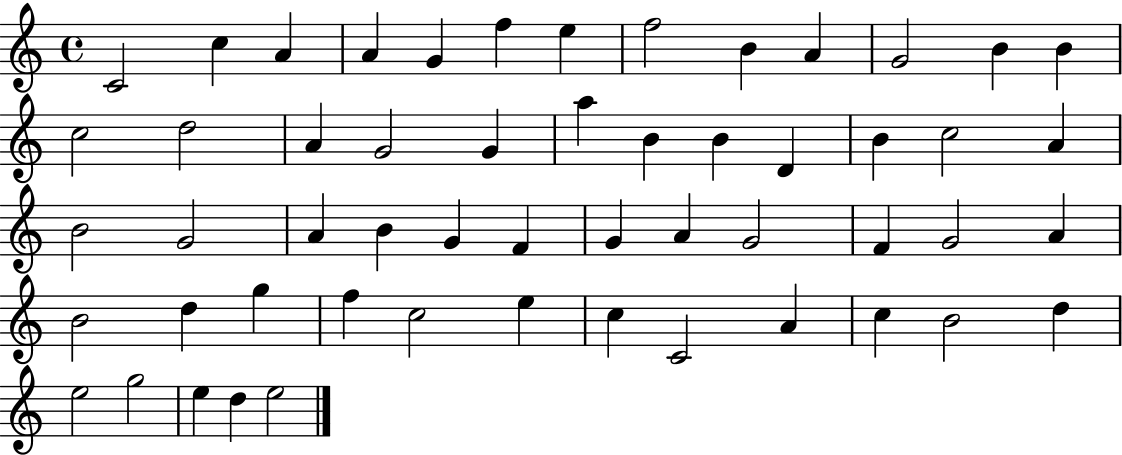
C4/h C5/q A4/q A4/q G4/q F5/q E5/q F5/h B4/q A4/q G4/h B4/q B4/q C5/h D5/h A4/q G4/h G4/q A5/q B4/q B4/q D4/q B4/q C5/h A4/q B4/h G4/h A4/q B4/q G4/q F4/q G4/q A4/q G4/h F4/q G4/h A4/q B4/h D5/q G5/q F5/q C5/h E5/q C5/q C4/h A4/q C5/q B4/h D5/q E5/h G5/h E5/q D5/q E5/h